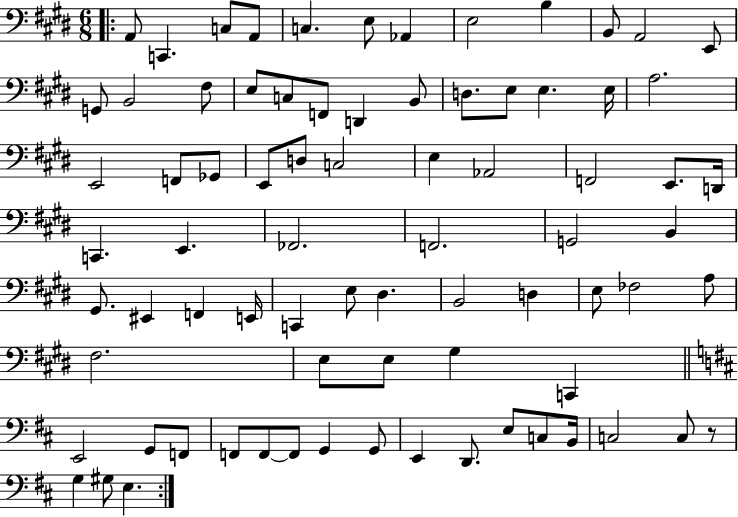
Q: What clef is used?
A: bass